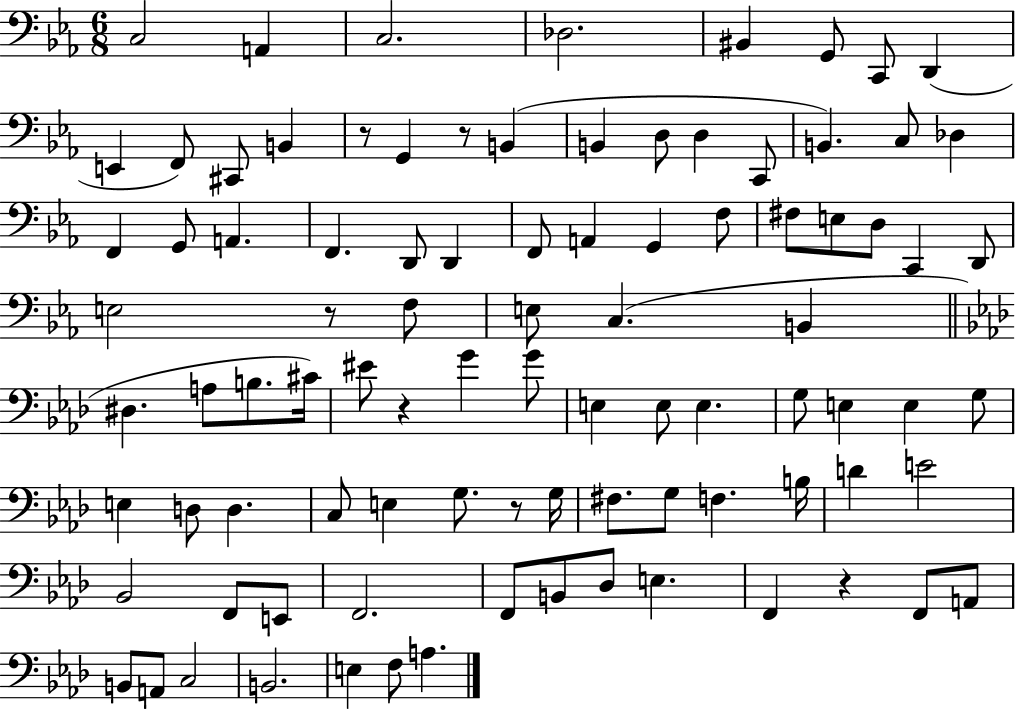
X:1
T:
M:6/8
L:1/8
K:Eb clef=bass
C,4 =A,,2 | C,6 | _D,6 | ^B,,2 G,, C,, (D,,2 |
=E,,2 F,,) ^C,, =B,,2 | z G,,2 z (=B,,2 | =B,,2 D, D,2 C,, | =B,,3) C, _D,2 |
F,,2 G,, =A,,3 | F,,3 D,, D,,2 | F,, =A,,2 G,,2 F, | ^F, =E, D, C,,2 D,, |
=E,4 z F, | =E, (C,3 =B,,2 ||
K:Ab clef=bass
^D,3 =A, =B,3/2 ^C/2) | ^E z2 G2 G | =E,2 =E, =E,3 | G, =E,2 =E,2 G, |
=E,2 =D, =D,3 | C, =E,2 G,3/2 z G,/2 | ^F,3/2 G, =F,3 =B,/2 | =D2 =E4 |
B,,4 F,, =E,, | F,,6 | F,, =B,, D, =E,3 | F,,2 z2 F,, =A,, |
=B,, =A,, C,4 | =B,,6 | =E,2 F, =A,3 |]